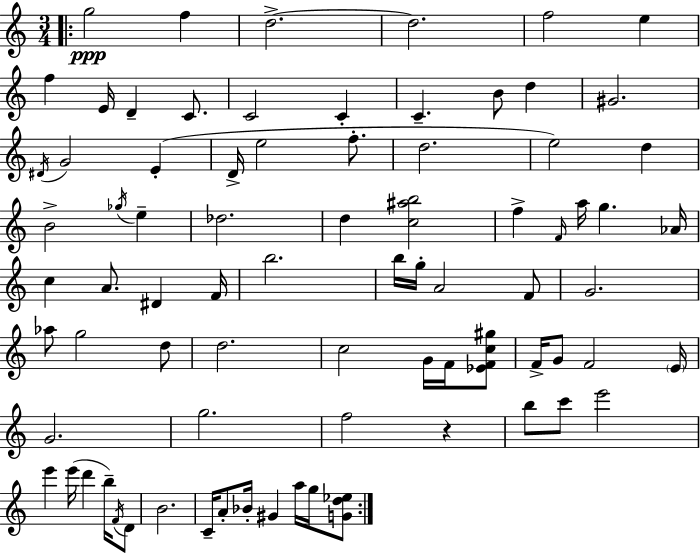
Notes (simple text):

G5/h F5/q D5/h. D5/h. F5/h E5/q F5/q E4/s D4/q C4/e. C4/h C4/q C4/q. B4/e D5/q G#4/h. {D#4/s} G4/h E4/q D4/s E5/h F5/e. D5/h. E5/h D5/q B4/h {Gb5/s} E5/q Db5/h. D5/q [C5,A#5,B5]/h F5/q {F4/s} A5/s G5/q. Ab4/s C5/q A4/e. D#4/q F4/s B5/h. B5/s G5/s A4/h F4/e G4/h. Ab5/e G5/h D5/e D5/h. C5/h G4/s F4/s [Eb4,F4,C5,G#5]/e F4/s G4/e F4/h E4/s G4/h. G5/h. F5/h R/q B5/e C6/e E6/h E6/q E6/s D6/q B5/s {F4/s} D4/e B4/h. C4/s A4/e Bb4/s G#4/q A5/s G5/s [G4,D5,Eb5]/e